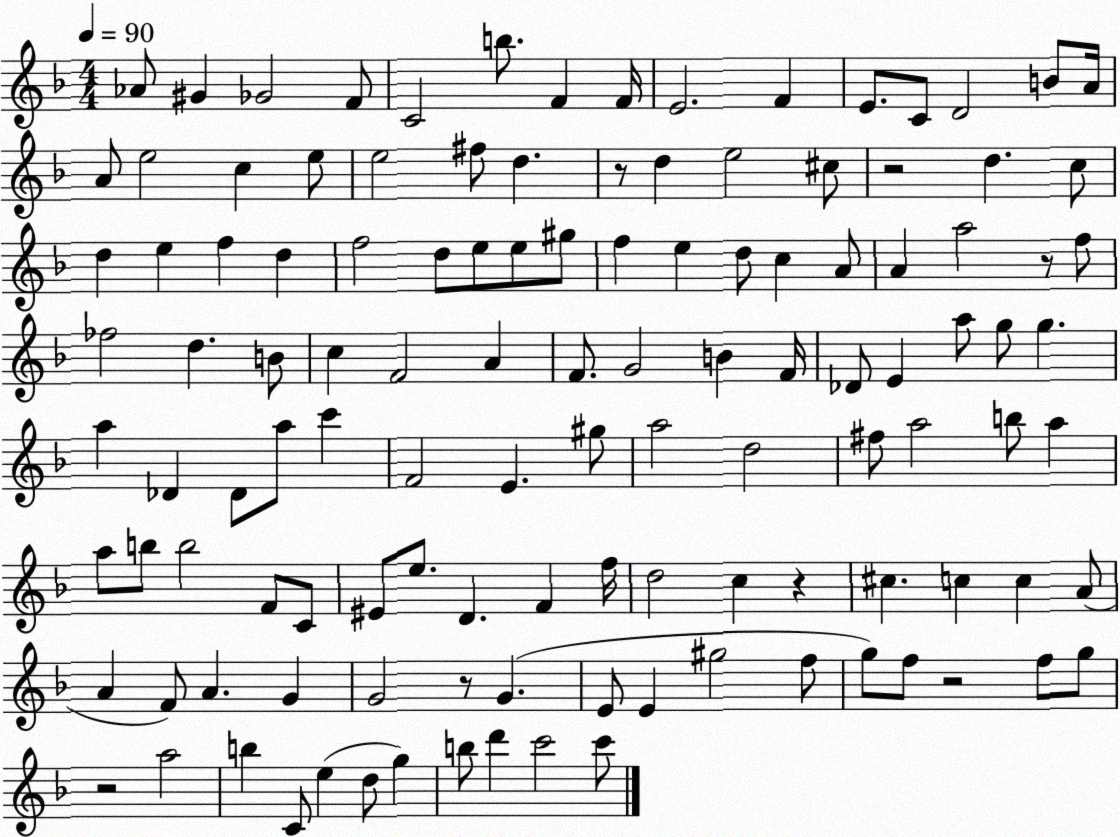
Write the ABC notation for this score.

X:1
T:
M:4/4
L:1/8
Q:1/4=90
K:F
_A ^G2 _G4 F | C4 =b3/2 F2 F/2 | E6 F2 | E3/2 C D4 =B A/2 |
A e4 c2 e | e4 ^f d3 | z d2 e4 ^c | z4 d3 c |
d2 e2 f2 d2 | f4 d e e ^g | f2 e2 d c2 A | A2 a4 z f |
_f4 d3 =B | c2 F4 A2 | F3/2 G4 =B2 F/2 | _D E2 a g g3 |
a2 _D2 _D a c'2 | F4 E3 ^g | a4 d4 | ^f a4 =b a2 |
a =b =b4 F C | ^E =e3/2 D3 F2 f/2 | d4 c2 z2 | ^c3 =c2 =c2 (A |
A2 F) A3 G2 | G4 z (G3 | E E2 ^g4 f | g) f z4 f g |
z4 a4 | =b2 C (e2 d g2) | =b d'2 c'4 c' |]